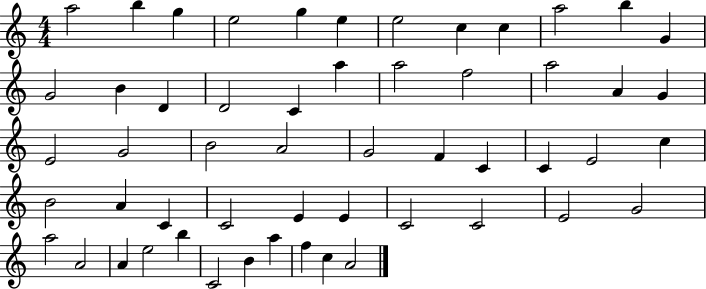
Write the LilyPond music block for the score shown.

{
  \clef treble
  \numericTimeSignature
  \time 4/4
  \key c \major
  a''2 b''4 g''4 | e''2 g''4 e''4 | e''2 c''4 c''4 | a''2 b''4 g'4 | \break g'2 b'4 d'4 | d'2 c'4 a''4 | a''2 f''2 | a''2 a'4 g'4 | \break e'2 g'2 | b'2 a'2 | g'2 f'4 c'4 | c'4 e'2 c''4 | \break b'2 a'4 c'4 | c'2 e'4 e'4 | c'2 c'2 | e'2 g'2 | \break a''2 a'2 | a'4 e''2 b''4 | c'2 b'4 a''4 | f''4 c''4 a'2 | \break \bar "|."
}